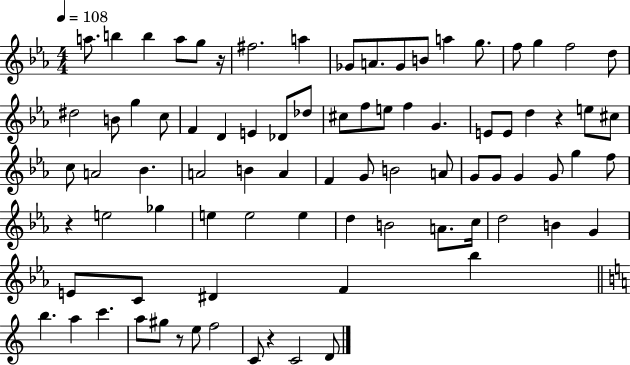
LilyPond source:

{
  \clef treble
  \numericTimeSignature
  \time 4/4
  \key ees \major
  \tempo 4 = 108
  a''8. b''4 b''4 a''8 g''8 r16 | fis''2. a''4 | ges'8 a'8. ges'8 b'8 a''4 g''8. | f''8 g''4 f''2 d''8 | \break dis''2 b'8 g''4 c''8 | f'4 d'4 e'4 des'8 des''8 | cis''8 f''8 e''8 f''4 g'4. | e'8 e'8 d''4 r4 e''8 cis''8 | \break c''8 a'2 bes'4. | a'2 b'4 a'4 | f'4 g'8 b'2 a'8 | g'8 g'8 g'4 g'8 g''4 f''8 | \break r4 e''2 ges''4 | e''4 e''2 e''4 | d''4 b'2 a'8. c''16 | d''2 b'4 g'4 | \break e'8 c'8 dis'4 f'4 bes''4 | \bar "||" \break \key a \minor b''4. a''4 c'''4. | a''8 gis''8 r8 e''8 f''2 | c'8 r4 c'2 d'8 | \bar "|."
}